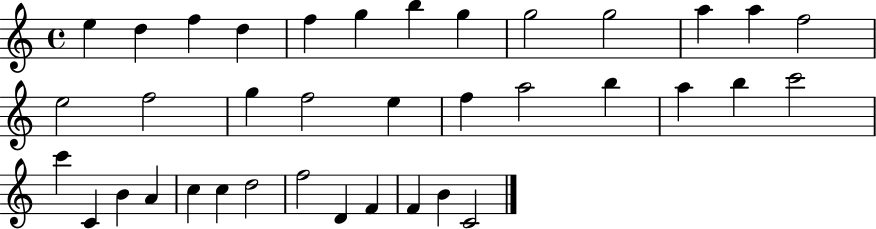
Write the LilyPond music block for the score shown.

{
  \clef treble
  \time 4/4
  \defaultTimeSignature
  \key c \major
  e''4 d''4 f''4 d''4 | f''4 g''4 b''4 g''4 | g''2 g''2 | a''4 a''4 f''2 | \break e''2 f''2 | g''4 f''2 e''4 | f''4 a''2 b''4 | a''4 b''4 c'''2 | \break c'''4 c'4 b'4 a'4 | c''4 c''4 d''2 | f''2 d'4 f'4 | f'4 b'4 c'2 | \break \bar "|."
}